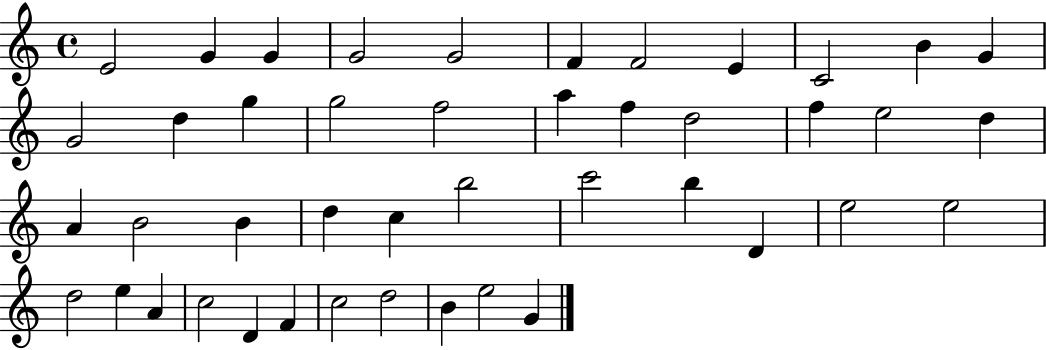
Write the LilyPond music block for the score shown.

{
  \clef treble
  \time 4/4
  \defaultTimeSignature
  \key c \major
  e'2 g'4 g'4 | g'2 g'2 | f'4 f'2 e'4 | c'2 b'4 g'4 | \break g'2 d''4 g''4 | g''2 f''2 | a''4 f''4 d''2 | f''4 e''2 d''4 | \break a'4 b'2 b'4 | d''4 c''4 b''2 | c'''2 b''4 d'4 | e''2 e''2 | \break d''2 e''4 a'4 | c''2 d'4 f'4 | c''2 d''2 | b'4 e''2 g'4 | \break \bar "|."
}